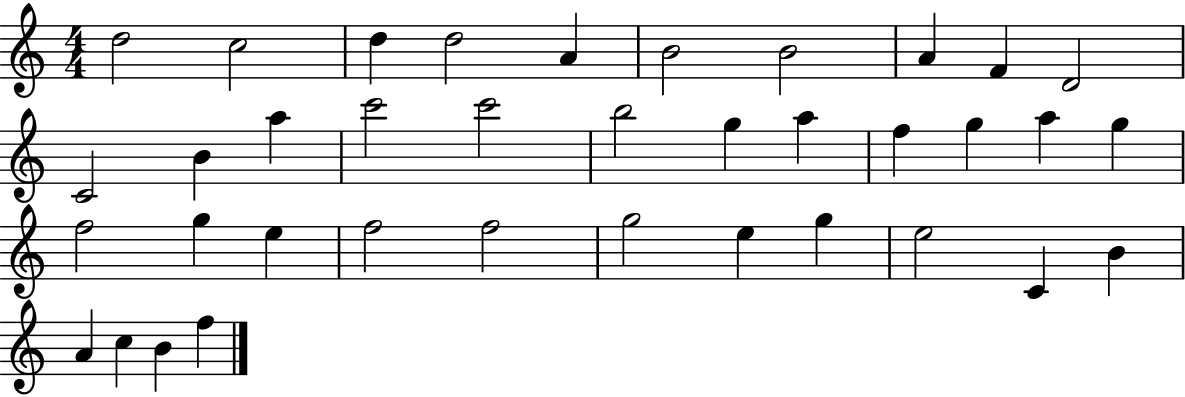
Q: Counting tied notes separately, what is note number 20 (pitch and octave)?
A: G5